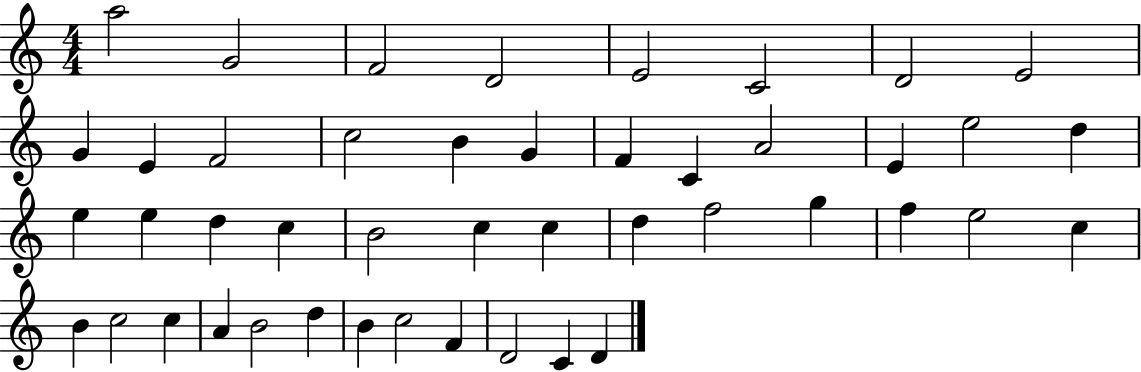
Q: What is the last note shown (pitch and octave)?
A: D4